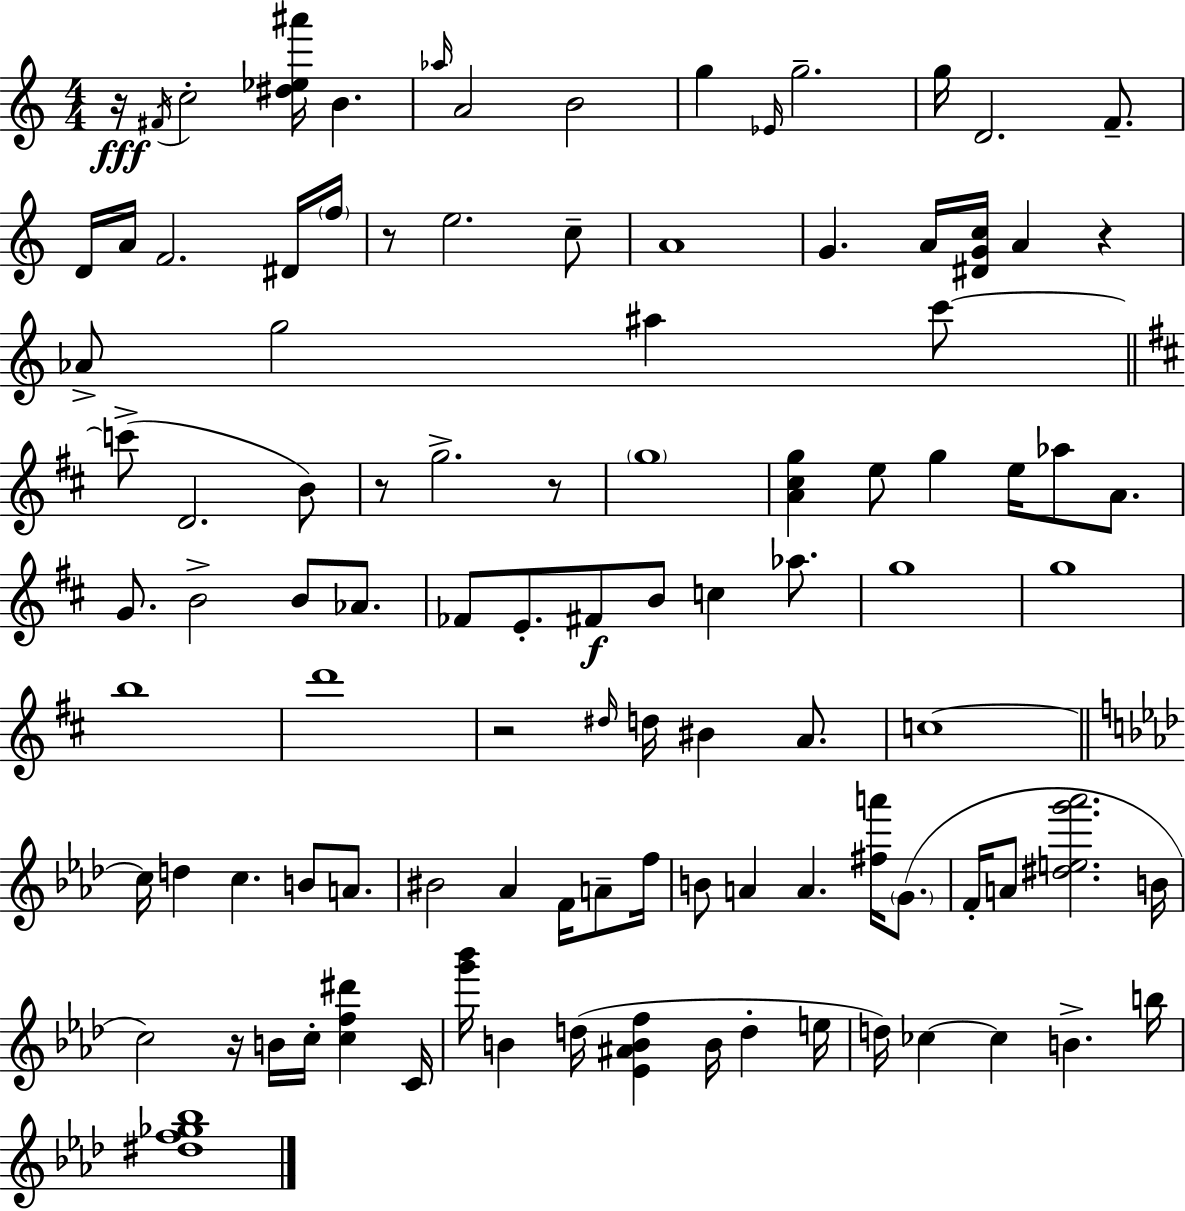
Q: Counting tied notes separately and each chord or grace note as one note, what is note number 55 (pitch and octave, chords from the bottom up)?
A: D#5